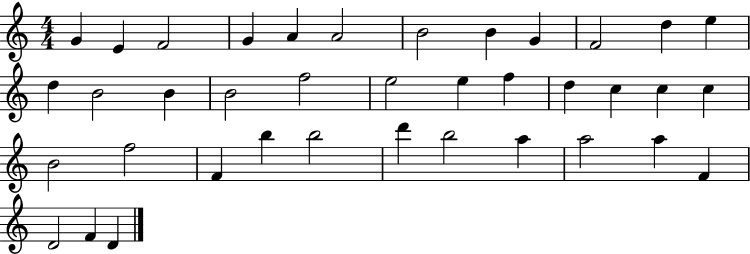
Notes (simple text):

G4/q E4/q F4/h G4/q A4/q A4/h B4/h B4/q G4/q F4/h D5/q E5/q D5/q B4/h B4/q B4/h F5/h E5/h E5/q F5/q D5/q C5/q C5/q C5/q B4/h F5/h F4/q B5/q B5/h D6/q B5/h A5/q A5/h A5/q F4/q D4/h F4/q D4/q